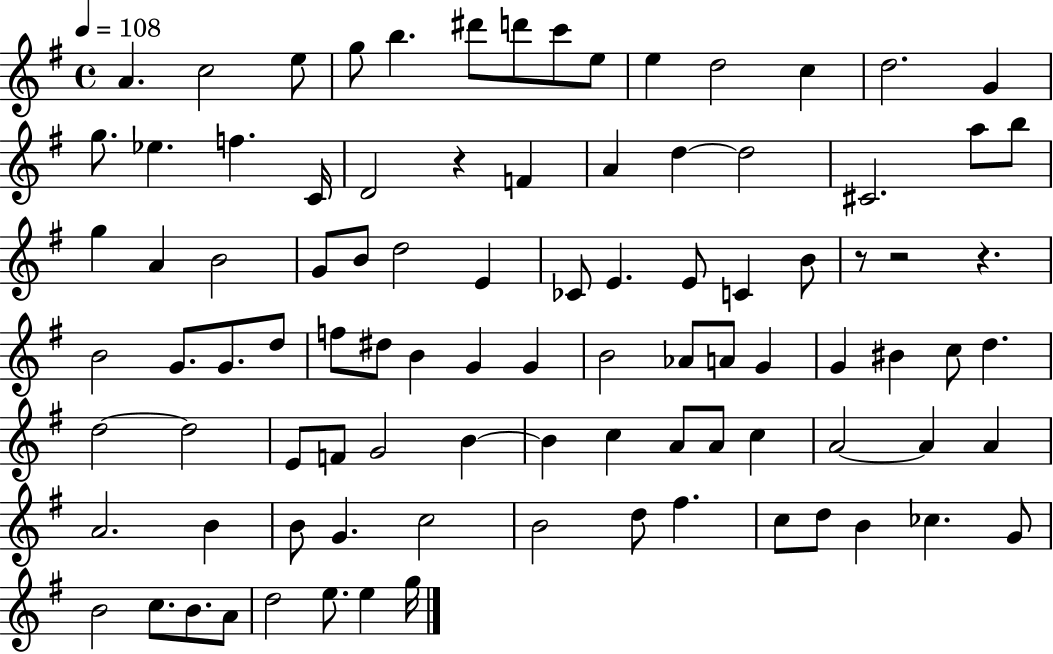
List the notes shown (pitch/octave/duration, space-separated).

A4/q. C5/h E5/e G5/e B5/q. D#6/e D6/e C6/e E5/e E5/q D5/h C5/q D5/h. G4/q G5/e. Eb5/q. F5/q. C4/s D4/h R/q F4/q A4/q D5/q D5/h C#4/h. A5/e B5/e G5/q A4/q B4/h G4/e B4/e D5/h E4/q Cb4/e E4/q. E4/e C4/q B4/e R/e R/h R/q. B4/h G4/e. G4/e. D5/e F5/e D#5/e B4/q G4/q G4/q B4/h Ab4/e A4/e G4/q G4/q B#4/q C5/e D5/q. D5/h D5/h E4/e F4/e G4/h B4/q B4/q C5/q A4/e A4/e C5/q A4/h A4/q A4/q A4/h. B4/q B4/e G4/q. C5/h B4/h D5/e F#5/q. C5/e D5/e B4/q Cb5/q. G4/e B4/h C5/e. B4/e. A4/e D5/h E5/e. E5/q G5/s